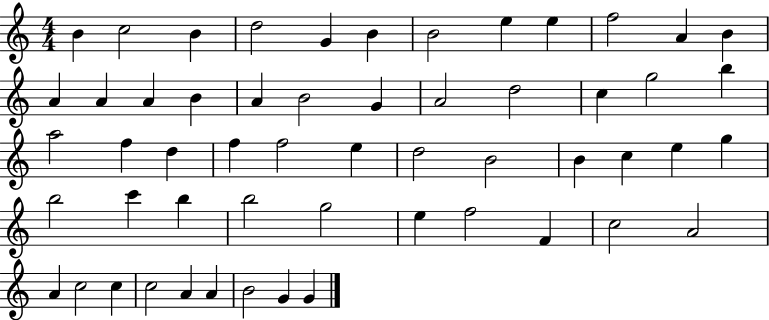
{
  \clef treble
  \numericTimeSignature
  \time 4/4
  \key c \major
  b'4 c''2 b'4 | d''2 g'4 b'4 | b'2 e''4 e''4 | f''2 a'4 b'4 | \break a'4 a'4 a'4 b'4 | a'4 b'2 g'4 | a'2 d''2 | c''4 g''2 b''4 | \break a''2 f''4 d''4 | f''4 f''2 e''4 | d''2 b'2 | b'4 c''4 e''4 g''4 | \break b''2 c'''4 b''4 | b''2 g''2 | e''4 f''2 f'4 | c''2 a'2 | \break a'4 c''2 c''4 | c''2 a'4 a'4 | b'2 g'4 g'4 | \bar "|."
}